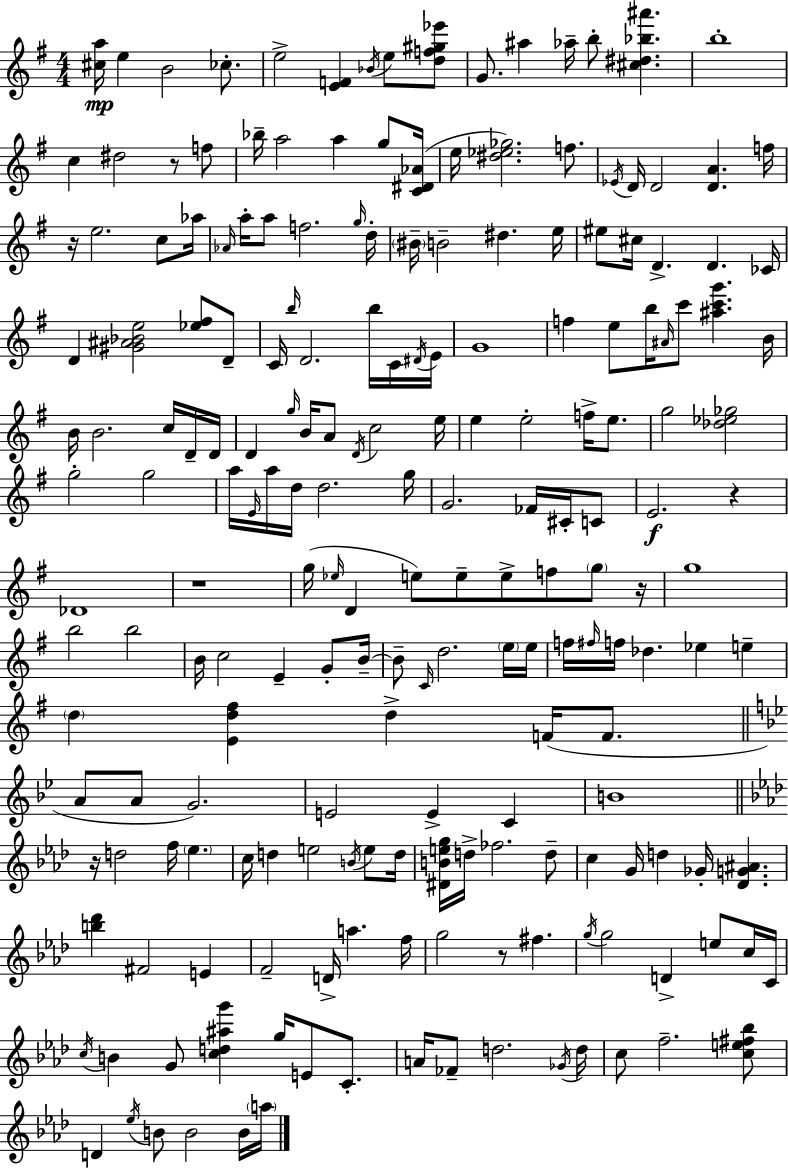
{
  \clef treble
  \numericTimeSignature
  \time 4/4
  \key g \major
  <cis'' a''>16\mp e''4 b'2 ces''8.-. | e''2-> <e' f'>4 \acciaccatura { bes'16 } e''8 <d'' f'' gis'' ees'''>8 | g'8. ais''4 aes''16-- b''8-. <cis'' dis'' bes'' ais'''>4. | b''1-. | \break c''4 dis''2 r8 f''8 | bes''16-- a''2 a''4 g''8 <c' dis' aes'>16( | e''16 <dis'' ees'' ges''>2.) f''8. | \acciaccatura { ees'16 } d'16 d'2 <d' a'>4. f''16 | \break r16 e''2. c''8 aes''16 | \grace { aes'16 } a''16-. a''8 f''2. \grace { g''16 } d''16-. | \parenthesize bis'16-- b'2-- dis''4. e''16 | eis''8 cis''16 d'4.-> d'4. ces'16 | \break d'4 <gis' ais' bes' e''>2 <ees'' fis''>8 d'8-- | c'16 \grace { b''16 } d'2. b''16 c'16 \acciaccatura { dis'16 } e'16 | g'1 | f''4 e''8 b''16 \grace { ais'16 } c'''8 <ais'' c''' g'''>4. b'16 | \break b'16 b'2. c''16 d'16-- d'16 | d'4 \grace { g''16 } b'16 a'8 \acciaccatura { d'16 } c''2 e''16 | e''4 e''2-. f''16-> e''8. | g''2 <des'' ees'' ges''>2 | \break g''2-. g''2 | a''16 \grace { e'16 } a''16 d''16 d''2. g''16 | g'2. fes'16 cis'16-. c'8 | e'2.\f r4 | \break des'1 | r1 | g''16( \grace { ees''16 } d'4 e''8) e''8-- e''8-> f''8 \parenthesize g''8 r16 | g''1 | \break b''2 b''2 | b'16 c''2 e'4-- g'8-. b'16--~ | b'8-- \grace { c'16 } d''2. \parenthesize e''16 e''16 | f''16 \grace { fis''16 } f''16 des''4. ees''4 e''4-- | \break \parenthesize d''4 <e' d'' fis''>4 d''4-> f'16( f'8. | \bar "||" \break \key bes \major a'8 a'8 g'2.) | e'2 e'4-> c'4 | b'1 | \bar "||" \break \key aes \major r16 d''2 f''16 \parenthesize ees''4. | c''16 d''4 e''2 \acciaccatura { b'16 } e''8 d''16 | <dis' b' e'' g''>16 d''16-> fes''2. d''8-- | c''4 g'16 d''4 ges'16-. <des' g' ais'>4. | \break <b'' des'''>4 fis'2 e'4 | f'2-- d'16-> a''4. f''16 | g''2 r8 fis''4. | \acciaccatura { g''16 } g''2 d'4-> e''8 c''16 c'16 | \break \acciaccatura { c''16 } b'4 g'8 <c'' d'' ais'' g'''>4 g''16 e'8 c'8.-. | a'16 fes'8-- d''2. \acciaccatura { ges'16 } d''16 | c''8 f''2.-- <c'' e'' fis'' bes''>8 | d'4 \acciaccatura { ees''16 } b'8 b'2 b'16 \parenthesize a''16 | \break \bar "|."
}